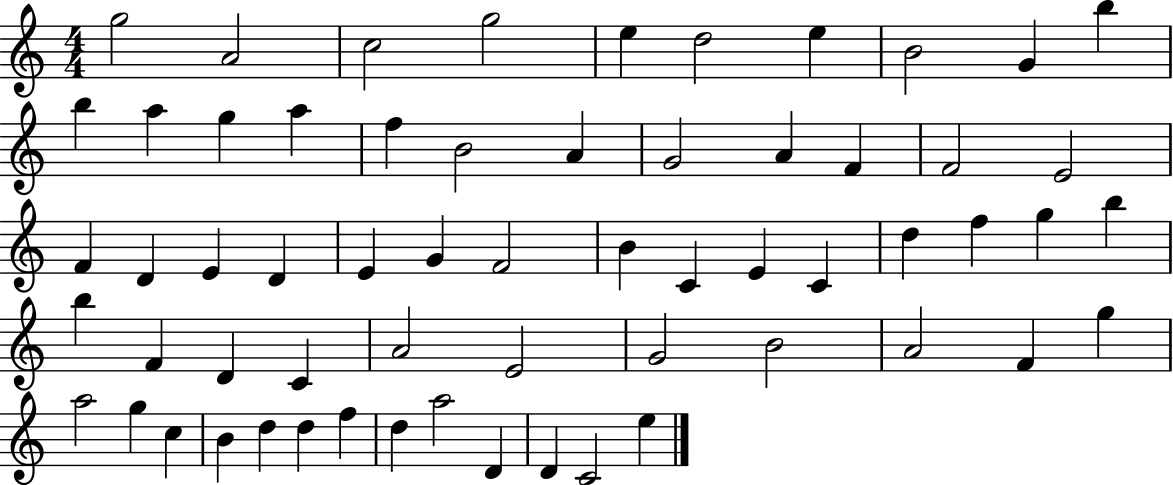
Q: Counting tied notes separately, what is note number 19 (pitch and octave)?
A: A4